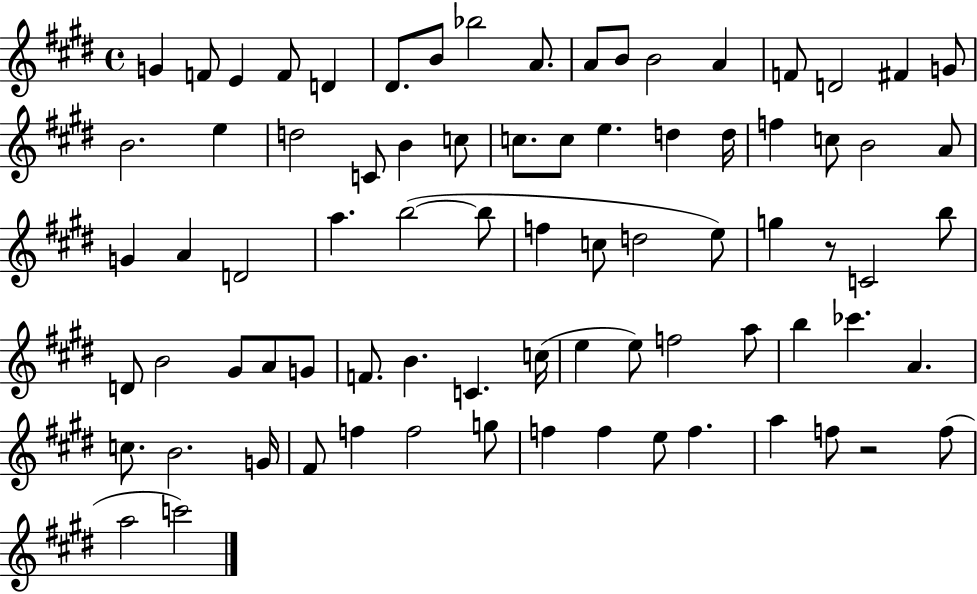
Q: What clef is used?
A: treble